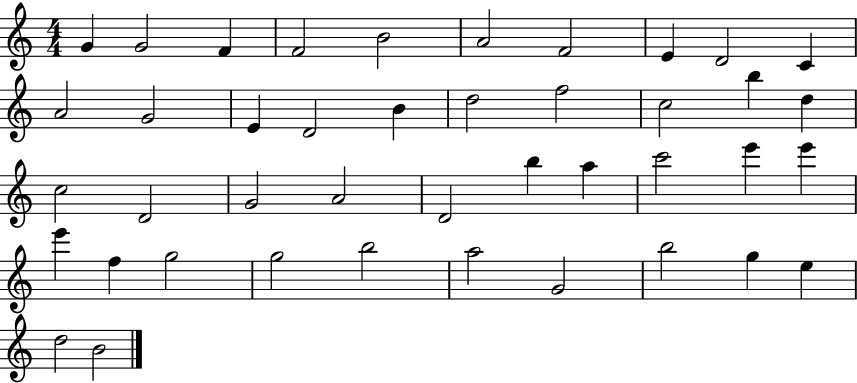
{
  \clef treble
  \numericTimeSignature
  \time 4/4
  \key c \major
  g'4 g'2 f'4 | f'2 b'2 | a'2 f'2 | e'4 d'2 c'4 | \break a'2 g'2 | e'4 d'2 b'4 | d''2 f''2 | c''2 b''4 d''4 | \break c''2 d'2 | g'2 a'2 | d'2 b''4 a''4 | c'''2 e'''4 e'''4 | \break e'''4 f''4 g''2 | g''2 b''2 | a''2 g'2 | b''2 g''4 e''4 | \break d''2 b'2 | \bar "|."
}